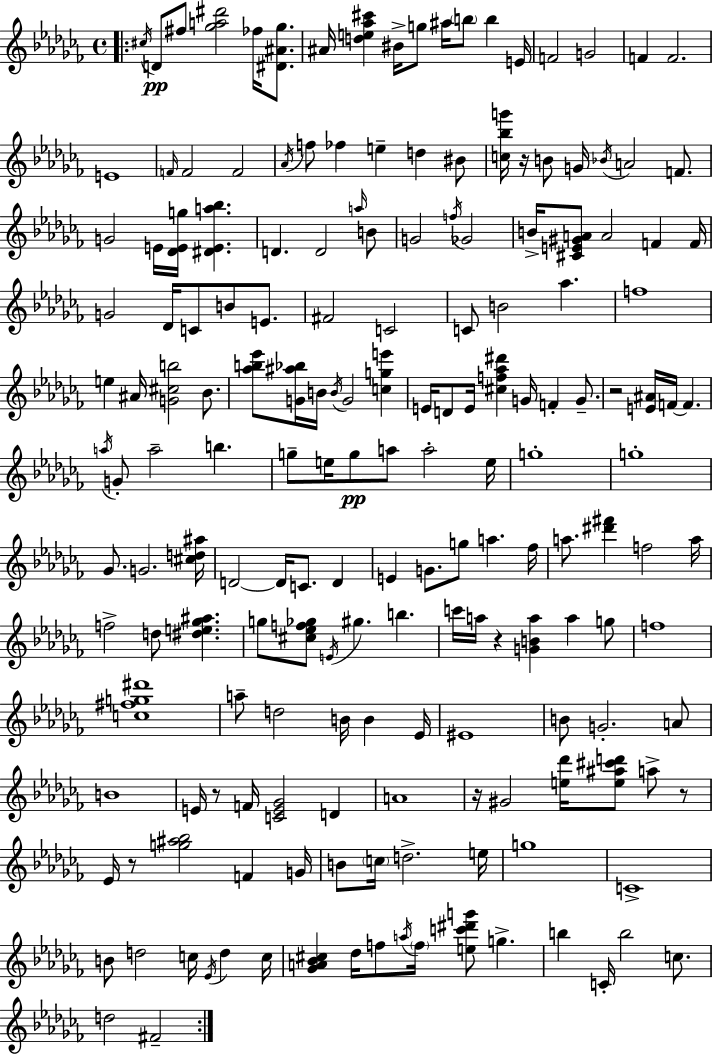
{C#5/s} D4/e F#5/e [Gb5,A5,D#6]/h Fb5/s [D#4,A#4,Gb5]/e. A#4/s [D5,E5,Ab5,C#6]/q B#4/s G5/e A#5/s B5/e B5/q E4/s F4/h G4/h F4/q F4/h. E4/w {F4/s} F4/h F4/h {Ab4/s} F5/e Fb5/q E5/q D5/q B#4/e [C5,Bb5,G6]/s R/s B4/e G4/s {Bb4/s} A4/h F4/e. G4/h E4/s [Db4,E4,G5]/s [D#4,E4,A5,Bb5]/q. D4/q. D4/h {A5/s} B4/e G4/h {F5/s} Gb4/h B4/s [C#4,E4,G#4,A4]/e A4/h F4/q F4/s G4/h Db4/s C4/e B4/e E4/e. F#4/h C4/h C4/e B4/h Ab5/q. F5/w E5/q A#4/s [G4,C#5,B5]/h Bb4/e. [Ab5,B5,Eb6]/e [G4,A#5,Bb5]/s B4/s {B4/s} G4/h [C5,G5,E6]/q E4/s D4/e E4/s [C#5,F5,Ab5,D#6]/q G4/s F4/q G4/e. R/h [E4,A#4]/s F4/s F4/q. {A5/s} G4/e A5/h B5/q. G5/e E5/s G5/e A5/e A5/h E5/s G5/w G5/w Gb4/e. G4/h. [C#5,D5,A#5]/s D4/h D4/s C4/e. D4/q E4/q G4/e. G5/e A5/q. Fb5/s A5/e. [D#6,F#6]/q F5/h A5/s F5/h D5/e [D#5,E5,Gb5,A#5]/q. G5/e [C#5,Eb5,F5,Gb5]/e {E4/s} G#5/q. B5/q. C6/s A5/s R/q [G4,B4,A5]/q A5/q G5/e F5/w [C5,F#5,G5,D#6]/w A5/e D5/h B4/s B4/q Eb4/s E#4/w B4/e G4/h. A4/e B4/w E4/s R/e F4/s [C4,E4,Gb4]/h D4/q A4/w R/s G#4/h [E5,Db6]/s [E5,A#5,C#6,D6]/e A5/e R/e Eb4/s R/e [G5,A#5,Bb5]/h F4/q G4/s B4/e C5/s D5/h. E5/s G5/w C4/w B4/e D5/h C5/s {Eb4/s} D5/q C5/s [Gb4,A4,Bb4,C#5]/q Db5/s F5/e {A5/s} F5/s [E5,C6,D#6,G6]/e G5/q. B5/q C4/s B5/h C5/e. D5/h F#4/h